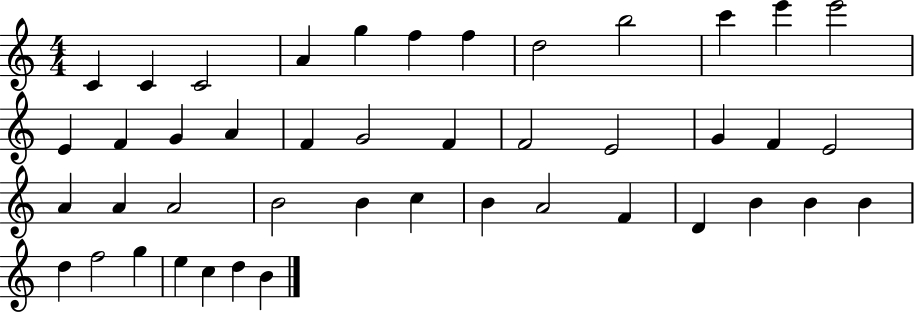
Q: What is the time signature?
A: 4/4